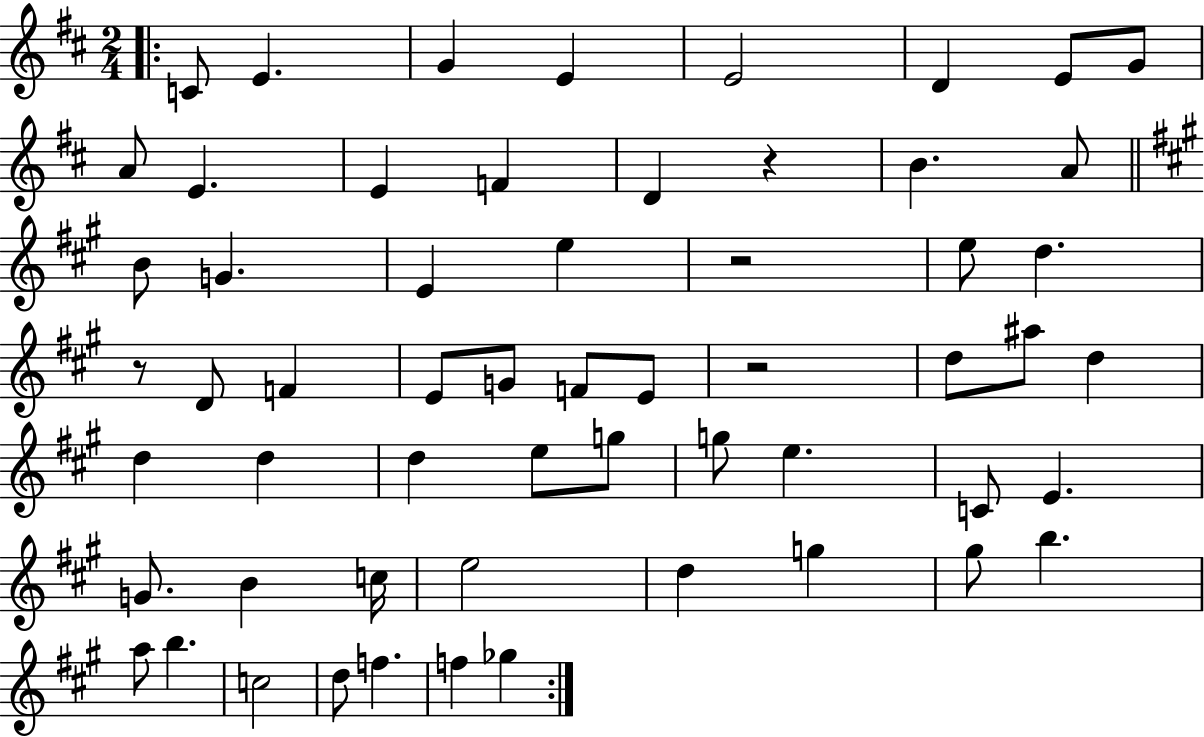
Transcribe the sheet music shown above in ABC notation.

X:1
T:
M:2/4
L:1/8
K:D
|: =C E3 | G2 E2 | E4 | D2 E G |
A E3 | E2 =F2 | D2 z2 | B3 A ||
K:A
B =G3 | E2 e2 | z4 | e d3 |
z D =F2 | E =G =F E | z4 | d ^a d2 |
d2 d2 | d2 e =g | =g e3 | =C E3 |
=G3/2 B2 =c/2 | e4 | d2 =g2 | g b3 |
a b3 | =c4 | d =f3 | =f2 _g2 :|